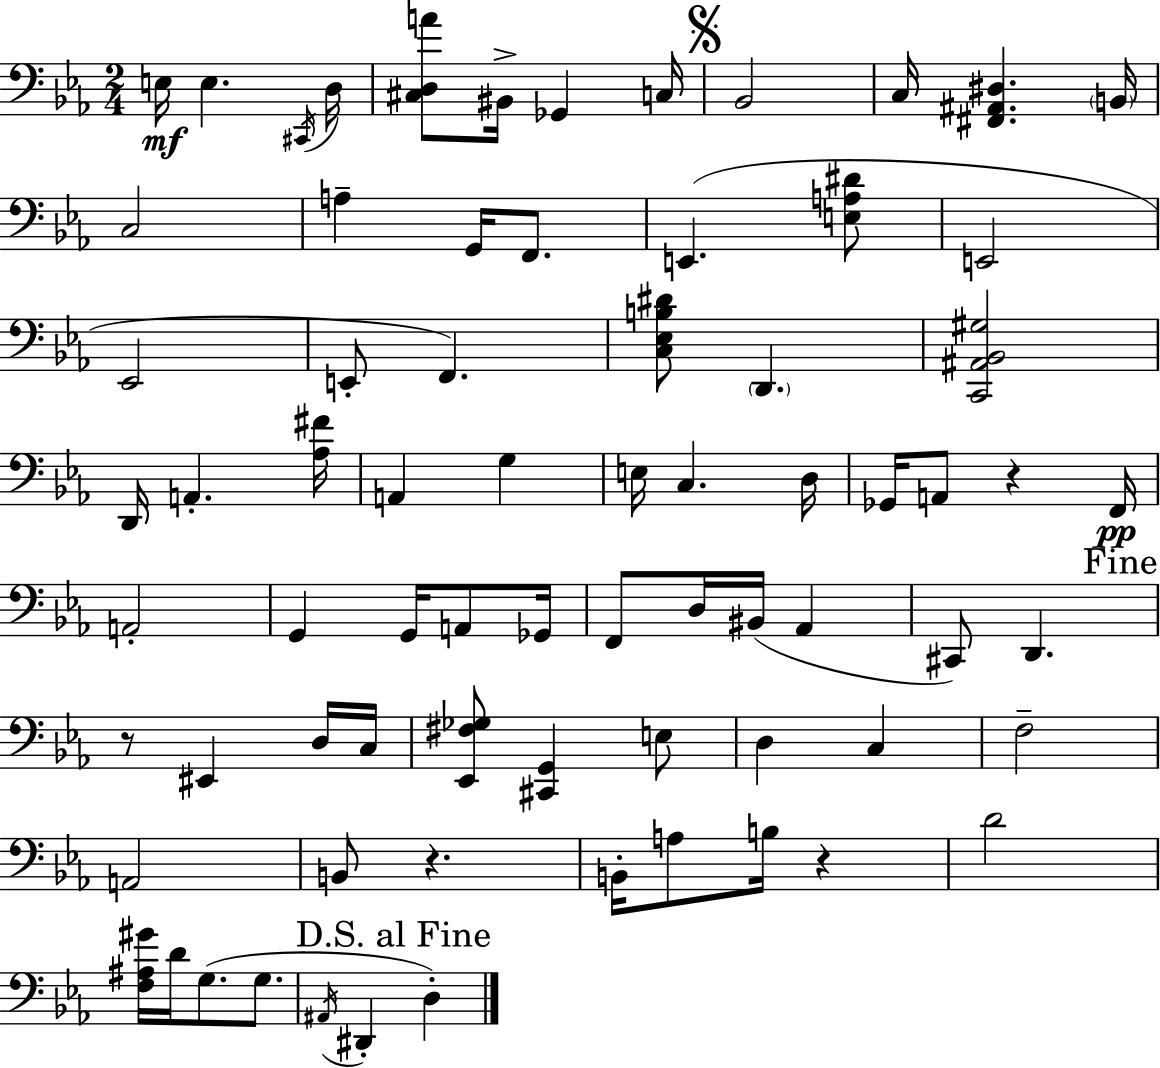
{
  \clef bass
  \numericTimeSignature
  \time 2/4
  \key ees \major
  e16\mf e4. \acciaccatura { cis,16 } d16 | <cis d a'>8 bis,16-> ges,4 c16 | \mark \markup { \musicglyph "scripts.segno" } bes,2 | c16 <fis, ais, dis>4. \parenthesize b,16 | \break c2 | a4-- g,16 f,8. | e,4.( <e a dis'>8 | e,2 | \break ees,2 | e,8-. f,4.) | <c ees b dis'>8 \parenthesize d,4. | <c, ais, bes, gis>2 | \break d,16 a,4.-. <aes fis'>16 | a,4 g4 | e16 c4. d16 | ges,16 a,8 r4 f,16\pp | \break a,2-. | g,4 g,16 a,8 ges,16 | f,8 d16 bis,16( aes,4 | cis,8) d,4. | \break \once \override Score.RehearsalMark.break-visibility = #begin-of-line-invisible \once \override Score.RehearsalMark.self-alignment-X = #RIGHT \mark "Fine" r8 eis,4 d16 c16 | <ees, fis ges>8 <cis, g,>4 e8 | d4 c4 | f2-- | \break a,2 | b,8 r4. | b,16-. a8 b16 r4 | d'2 | \break <f ais gis'>16 d'16 g8.( g8. | \acciaccatura { ais,16 } dis,4-. d4-.) | \once \override Score.RehearsalMark.break-visibility = #begin-of-line-invisible \once \override Score.RehearsalMark.self-alignment-X = #RIGHT \mark "D.S. al Fine" \bar "|."
}